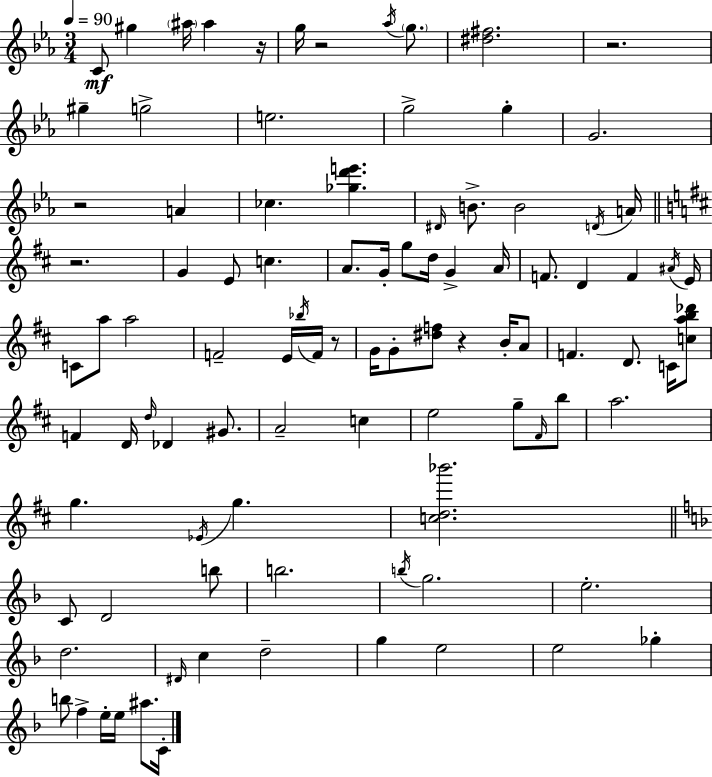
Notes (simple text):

C4/e G#5/q A#5/s A#5/q R/s G5/s R/h {Ab5/s} G5/e. [D#5,F#5]/h. R/h. G#5/q G5/h E5/h. G5/h G5/q G4/h. R/h A4/q Cb5/q. [Gb5,D6,E6]/q. {D#4/s} B4/e. B4/h {D4/s} A4/s R/h. G4/q E4/e C5/q. A4/e. G4/s G5/e D5/s G4/q A4/s F4/e. D4/q F4/q {A#4/s} E4/s C4/e A5/e A5/h F4/h E4/s {Bb5/s} F4/s R/e G4/s G4/e [D#5,F5]/e R/q B4/s A4/e F4/q. D4/e. C4/s [C5,A5,B5,Db6]/e F4/q D4/s {D5/s} Db4/q G#4/e. A4/h C5/q E5/h G5/e {F#4/s} B5/e A5/h. G5/q. {Eb4/s} G5/q. [C5,D5,Bb6]/h. C4/e D4/h B5/e B5/h. {B5/s} G5/h. E5/h. D5/h. {D#4/s} C5/q D5/h G5/q E5/h E5/h Gb5/q B5/e F5/q E5/s E5/s A#5/e. C4/s